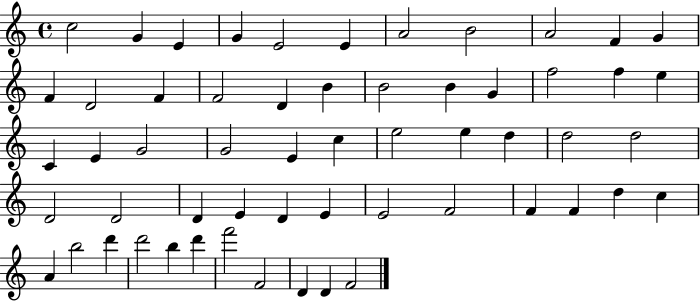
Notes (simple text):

C5/h G4/q E4/q G4/q E4/h E4/q A4/h B4/h A4/h F4/q G4/q F4/q D4/h F4/q F4/h D4/q B4/q B4/h B4/q G4/q F5/h F5/q E5/q C4/q E4/q G4/h G4/h E4/q C5/q E5/h E5/q D5/q D5/h D5/h D4/h D4/h D4/q E4/q D4/q E4/q E4/h F4/h F4/q F4/q D5/q C5/q A4/q B5/h D6/q D6/h B5/q D6/q F6/h F4/h D4/q D4/q F4/h